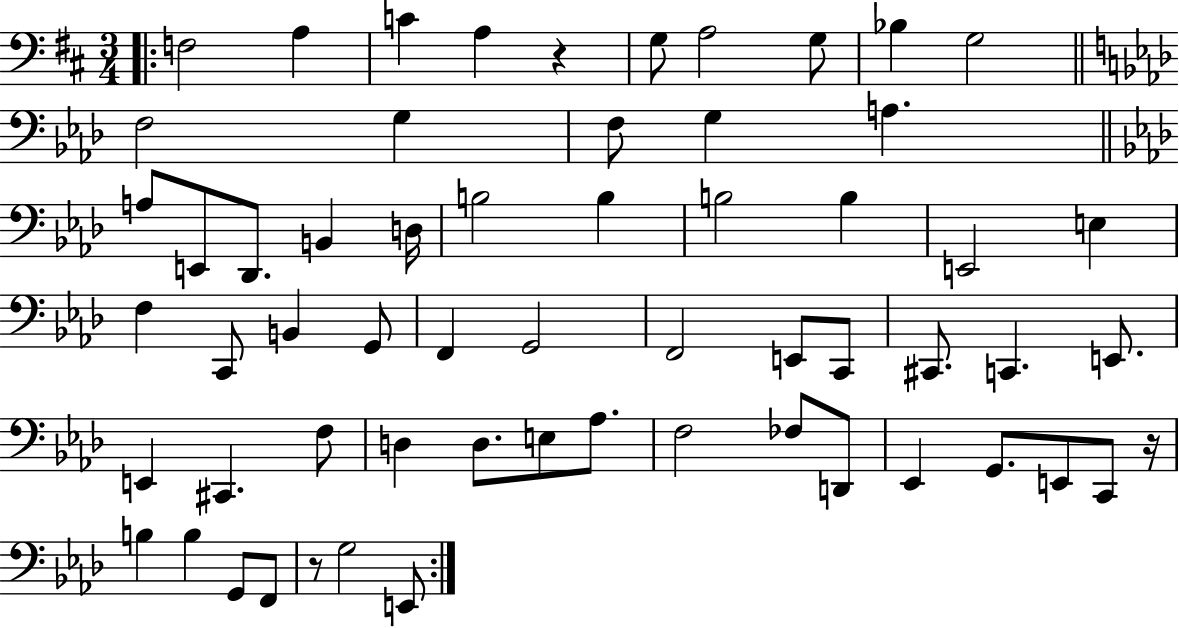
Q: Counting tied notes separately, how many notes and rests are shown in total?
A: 60